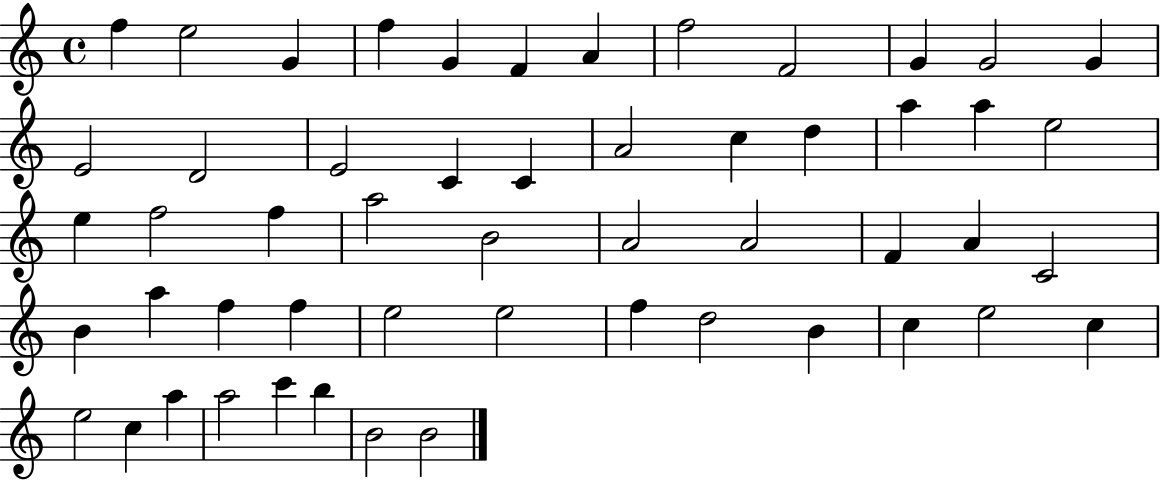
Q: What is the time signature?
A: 4/4